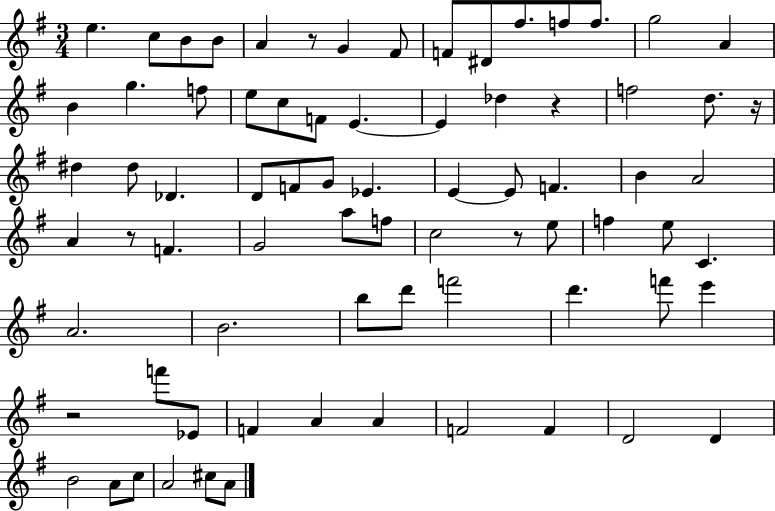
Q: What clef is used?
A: treble